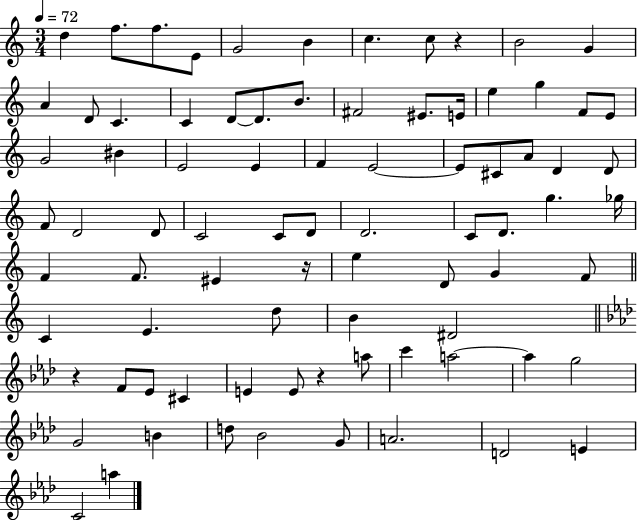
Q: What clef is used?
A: treble